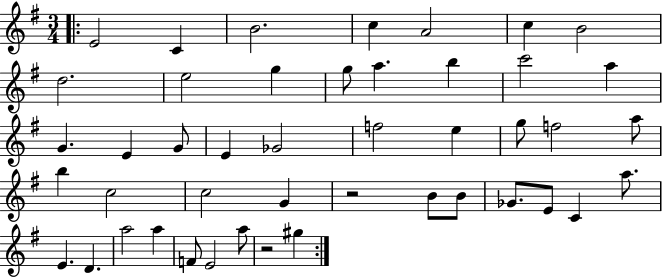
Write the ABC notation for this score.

X:1
T:
M:3/4
L:1/8
K:G
|: E4 C2 | B6 | c2 A4 | c2 B4 |
d6 | e4 g2 | g a3 b2 | c'4 a2 |
G3 E2 G | E2 _G4 | =f4 e2 | g =f4 a |
b2 c4 | c4 G2 | z4 B B | _G3/2 E C2 a3/2 |
E3 D3 | a4 a2 | =F E4 a | z4 ^g2 :|